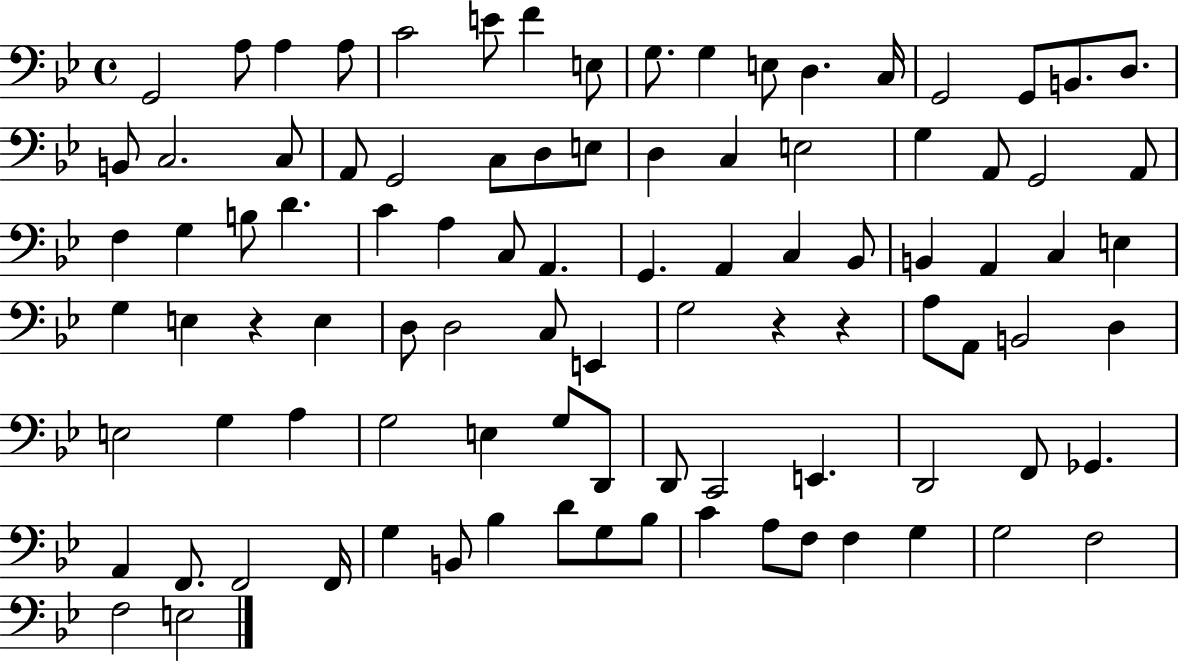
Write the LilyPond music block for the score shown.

{
  \clef bass
  \time 4/4
  \defaultTimeSignature
  \key bes \major
  g,2 a8 a4 a8 | c'2 e'8 f'4 e8 | g8. g4 e8 d4. c16 | g,2 g,8 b,8. d8. | \break b,8 c2. c8 | a,8 g,2 c8 d8 e8 | d4 c4 e2 | g4 a,8 g,2 a,8 | \break f4 g4 b8 d'4. | c'4 a4 c8 a,4. | g,4. a,4 c4 bes,8 | b,4 a,4 c4 e4 | \break g4 e4 r4 e4 | d8 d2 c8 e,4 | g2 r4 r4 | a8 a,8 b,2 d4 | \break e2 g4 a4 | g2 e4 g8 d,8 | d,8 c,2 e,4. | d,2 f,8 ges,4. | \break a,4 f,8. f,2 f,16 | g4 b,8 bes4 d'8 g8 bes8 | c'4 a8 f8 f4 g4 | g2 f2 | \break f2 e2 | \bar "|."
}